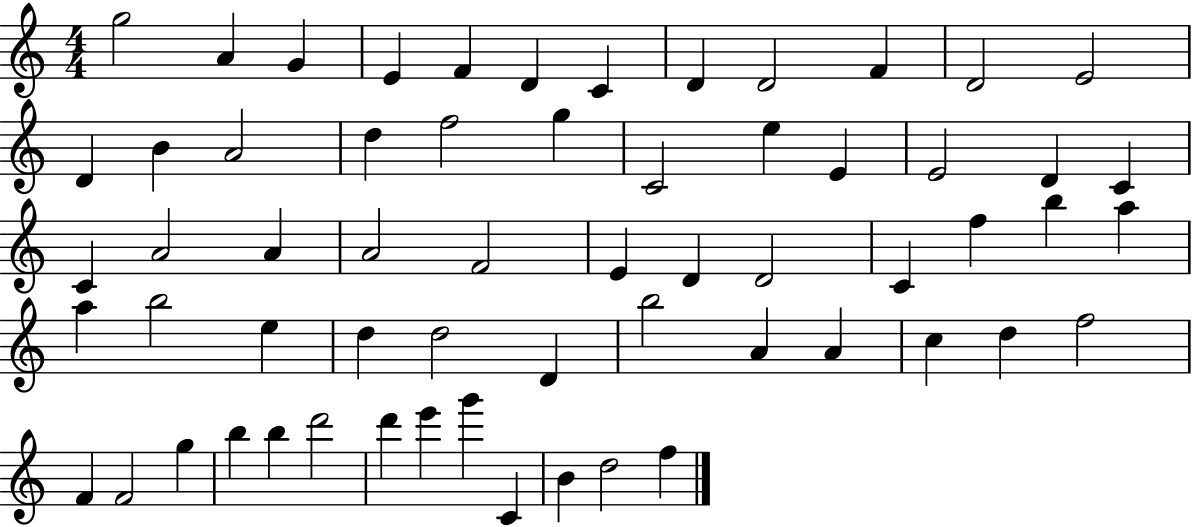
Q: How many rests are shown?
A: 0